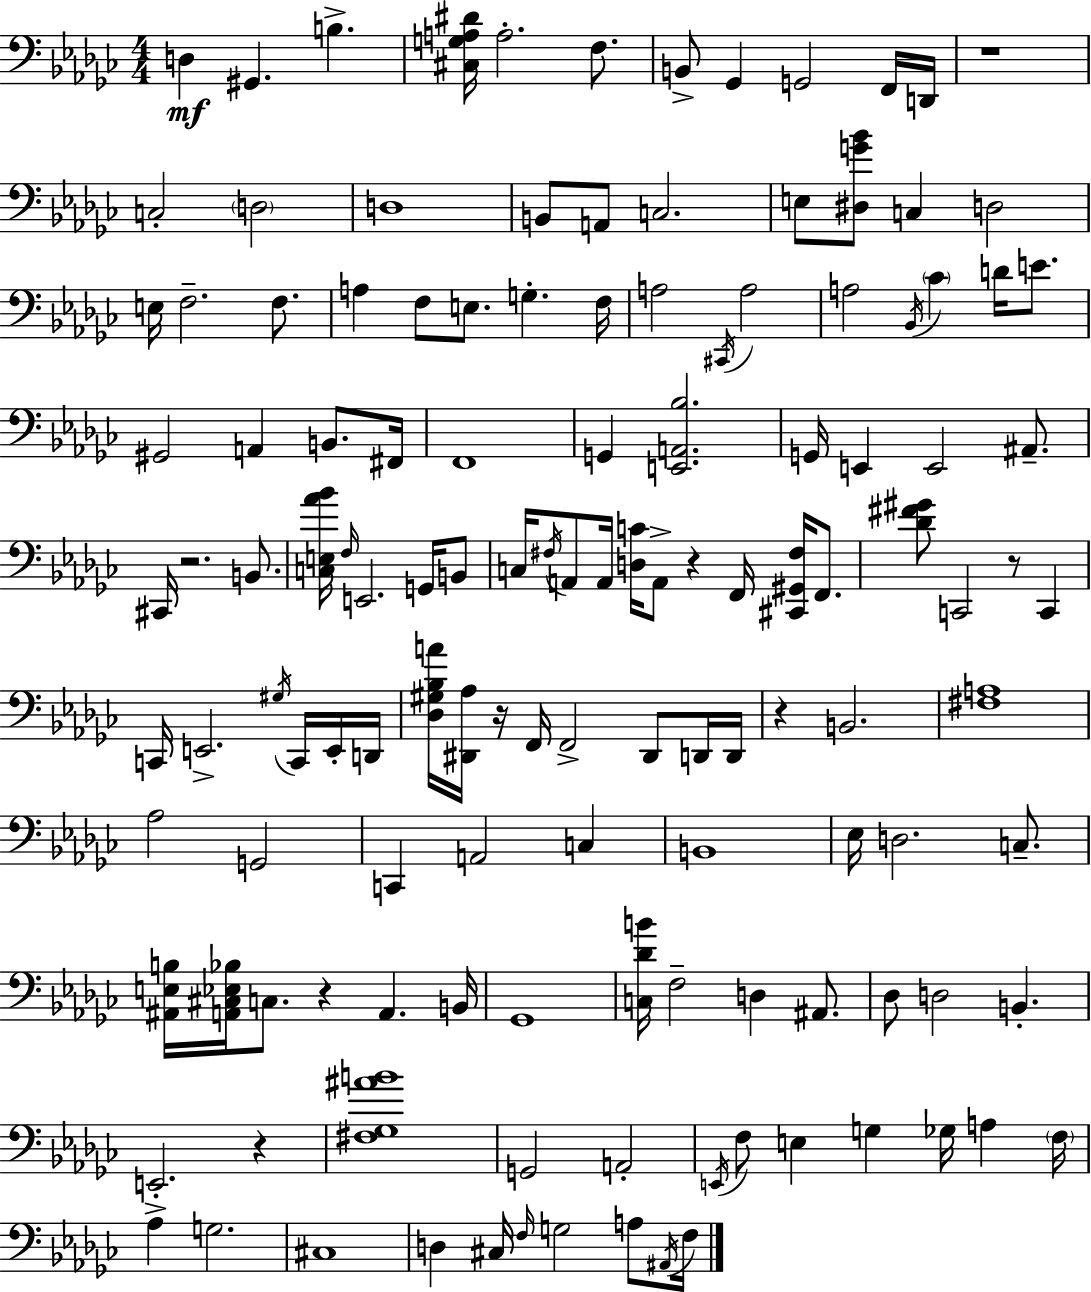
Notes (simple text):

D3/q G#2/q. B3/q. [C#3,G3,A3,D#4]/s A3/h. F3/e. B2/e Gb2/q G2/h F2/s D2/s R/w C3/h D3/h D3/w B2/e A2/e C3/h. E3/e [D#3,G4,Bb4]/e C3/q D3/h E3/s F3/h. F3/e. A3/q F3/e E3/e. G3/q. F3/s A3/h {C#2/s} A3/h A3/h {Bb2/s} Cb4/q D4/s E4/e. G#2/h A2/q B2/e. F#2/s F2/w G2/q [E2,A2,Bb3]/h. G2/s E2/q E2/h A#2/e. C#2/s R/h. B2/e. [C3,E3,Ab4,Bb4]/s {F3/s} E2/h. G2/s B2/e C3/s {F#3/s} A2/e A2/s [D3,C4]/s A2/e R/q F2/s [C#2,G#2,F#3]/s F2/e. [Db4,F#4,G#4]/e C2/h R/e C2/q C2/s E2/h. {G#3/s} C2/s E2/s D2/s [Db3,G#3,Bb3,A4]/s [D#2,Ab3]/s R/s F2/s F2/h D#2/e D2/s D2/s R/q B2/h. [F#3,A3]/w Ab3/h G2/h C2/q A2/h C3/q B2/w Eb3/s D3/h. C3/e. [A#2,E3,B3]/s [A2,C#3,Eb3,Bb3]/s C3/e. R/q A2/q. B2/s Gb2/w [C3,Db4,B4]/s F3/h D3/q A#2/e. Db3/e D3/h B2/q. E2/h. R/q [F#3,Gb3,A#4,B4]/w G2/h A2/h {E2/s} F3/e E3/q G3/q Gb3/s A3/q F3/s Ab3/q G3/h. C#3/w D3/q C#3/s {F3/s} G3/h A3/e {A#2/s} F3/s